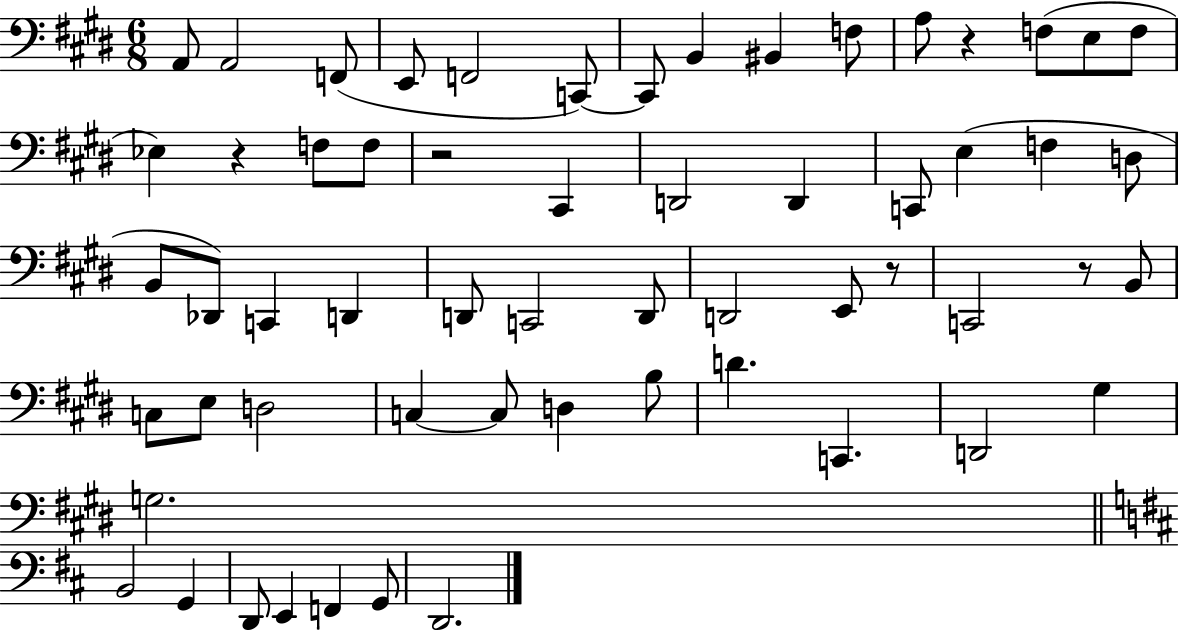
X:1
T:
M:6/8
L:1/8
K:E clef=bass
A,, A,,4 (=F,, | E,, =F,,4 =C,,-) | =C,, B,,2 ^B,,2 =F, | A, z2 (=F, E, =F, |
_E,2) z2 =F, =F, | z4 C,,2 | =D,,4 =D,,2 | =C,, (E,2 =F,2 =D, |
B,, _D,,) =C,,2 =D,,2 | =D,, =C,,4 =D,, | =D,,4 E,, z | =C,,4 z B,, |
=C, E, =D,4 | =C,2- =C, =D,2 B, | =D3 =C,,3 | =D,,4 G,2 |
=G,6 ||
K:D clef=bass
B,,4 G,,2 | D,, E,,2 =F,,2 G,, | D,,6 |]